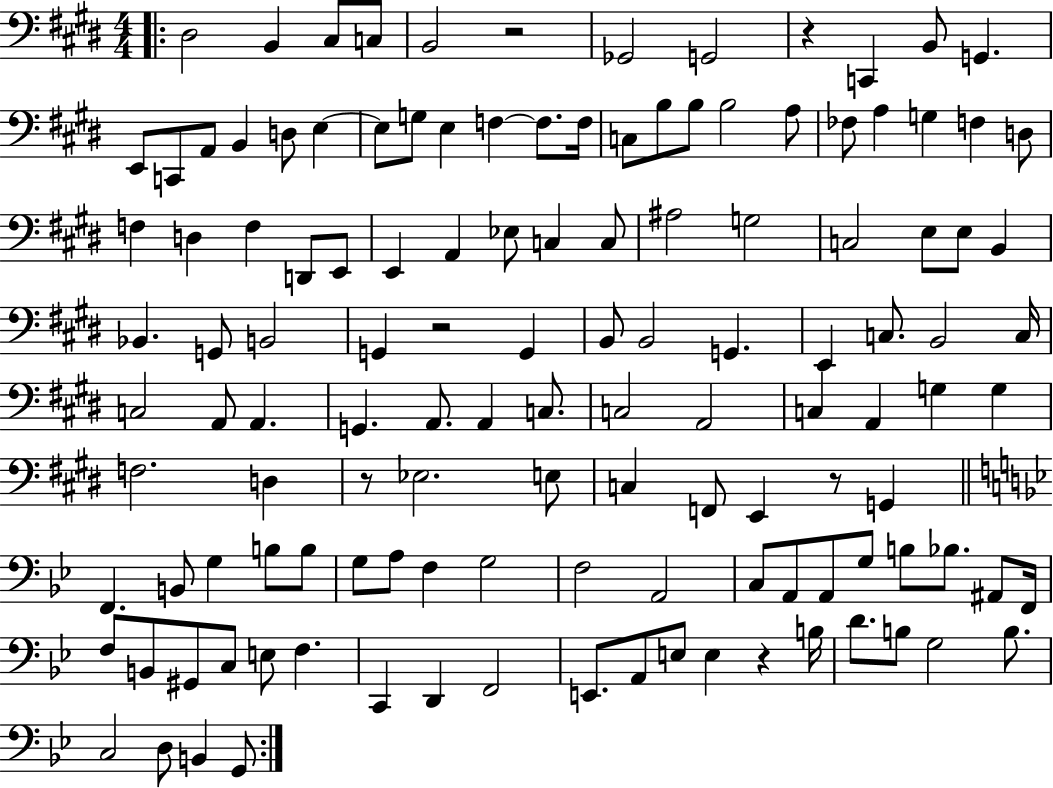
X:1
T:
M:4/4
L:1/8
K:E clef=bass
|: D,4 B,,2 C, =C, | B,,4 z4 | _G,,4 =G,,4 | z2 =C,,2 B,, =G,,3 |
E,, =C,, A,, B,,2 =D, E,2- | E, =G, E,2 =F,2- =F,3/2 =F,/2 | =C, B, B, B,4 A, | _F, A,2 =G,2 =F,2 =D, |
=F,2 =D,2 =F,2 =D,, E,, | E,,2 A,,2 _E, =C,2 =C, | ^A,4 =G,4 | =C,4 E, E, B,,2 |
_B,,3 =G,, =B,,4 | =G,,2 z4 =G,,2 | B,, B,,4 =G,,3 | E,,2 =C,3/2 B,,4 =C,/2 |
=C,4 A,, A,,3 | =G,,3 A,,3/2 A,,2 =C,3/2 | =C,4 A,,4 | =C,2 A,,2 =G,2 =G,2 |
=F,6 =D,2 | z _E,6 =E, | =C,2 =F,, E,,2 z =G,,2 ||
K:Bb clef=bass
F,,3 =B,, G,2 =B, =B, | G, A, F,2 G,4 | F,4 A,,4 | C, A,, A,, G, =B, _B,3/2 ^A,, F,,/2 |
F, =B,, ^G,, C, =E, F,3 | C,,2 D,,2 F,,4 | =E,,3/2 A,, =E, =E,2 z2 =B,/2 | D3/2 =B, G,4 =B,3/2 |
C,4 D, =B,,2 G,, :|